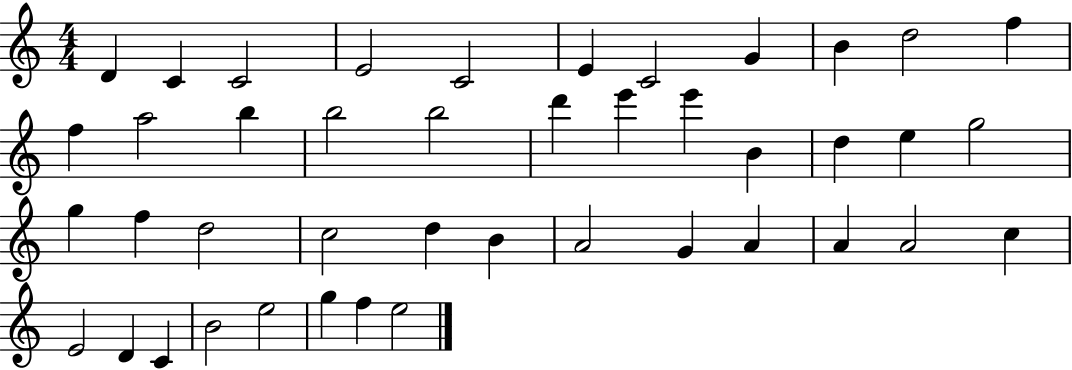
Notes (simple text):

D4/q C4/q C4/h E4/h C4/h E4/q C4/h G4/q B4/q D5/h F5/q F5/q A5/h B5/q B5/h B5/h D6/q E6/q E6/q B4/q D5/q E5/q G5/h G5/q F5/q D5/h C5/h D5/q B4/q A4/h G4/q A4/q A4/q A4/h C5/q E4/h D4/q C4/q B4/h E5/h G5/q F5/q E5/h